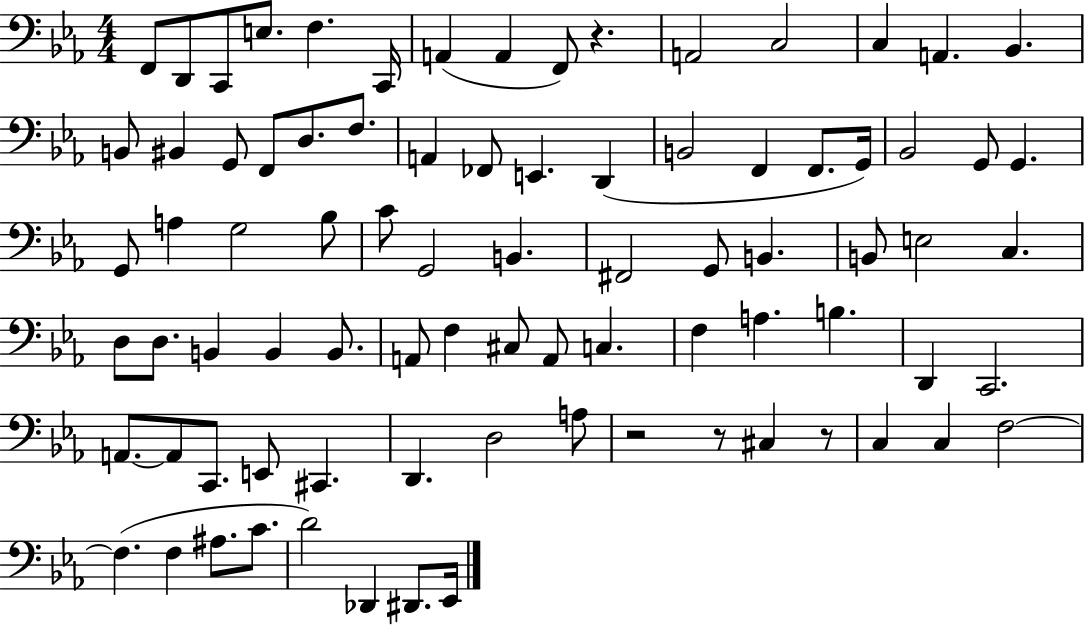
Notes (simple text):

F2/e D2/e C2/e E3/e. F3/q. C2/s A2/q A2/q F2/e R/q. A2/h C3/h C3/q A2/q. Bb2/q. B2/e B#2/q G2/e F2/e D3/e. F3/e. A2/q Fb2/e E2/q. D2/q B2/h F2/q F2/e. G2/s Bb2/h G2/e G2/q. G2/e A3/q G3/h Bb3/e C4/e G2/h B2/q. F#2/h G2/e B2/q. B2/e E3/h C3/q. D3/e D3/e. B2/q B2/q B2/e. A2/e F3/q C#3/e A2/e C3/q. F3/q A3/q. B3/q. D2/q C2/h. A2/e. A2/e C2/e. E2/e C#2/q. D2/q. D3/h A3/e R/h R/e C#3/q R/e C3/q C3/q F3/h F3/q. F3/q A#3/e. C4/e. D4/h Db2/q D#2/e. Eb2/s